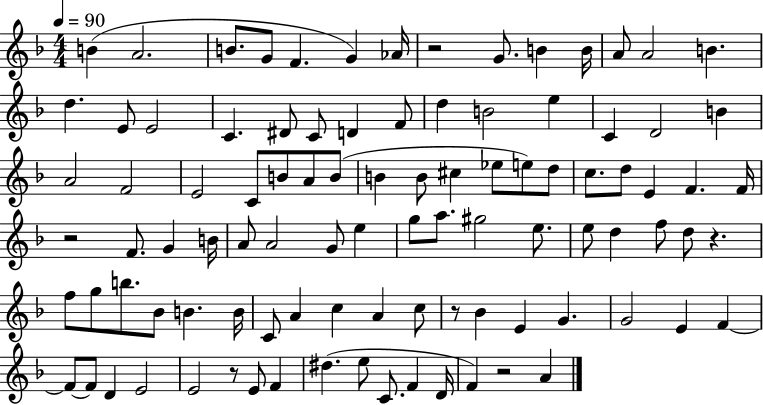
X:1
T:
M:4/4
L:1/8
Q:1/4=90
K:F
(=B2 A6 | =B3/2 G F3 G2) _A/2 | z4 G3/2 =B2 =B/2 | A A4 =B3 |
d3 E E4 | C3 ^D C =D2 F | d2 =B4 e2 | C2 D4 =B2 |
A4 F4 | E4 C =B A (=B | =B2 =B ^c2 _e =e) d | c3/2 d E2 F3 F/2 |
z4 F3/2 G2 =B/2 | A A4 G e2 | g a3/2 ^g4 e3/2 | e d2 f d z3 |
f g =b3/2 _B =B3 =B/2 | C A2 c2 A2 c | z B2 E2 G3 | G4 E2 F2- |
F- F D2 E4 | E4 z E F2 | (^d3 e C3/2 F2 =D/2 | F2) z4 A2 |]